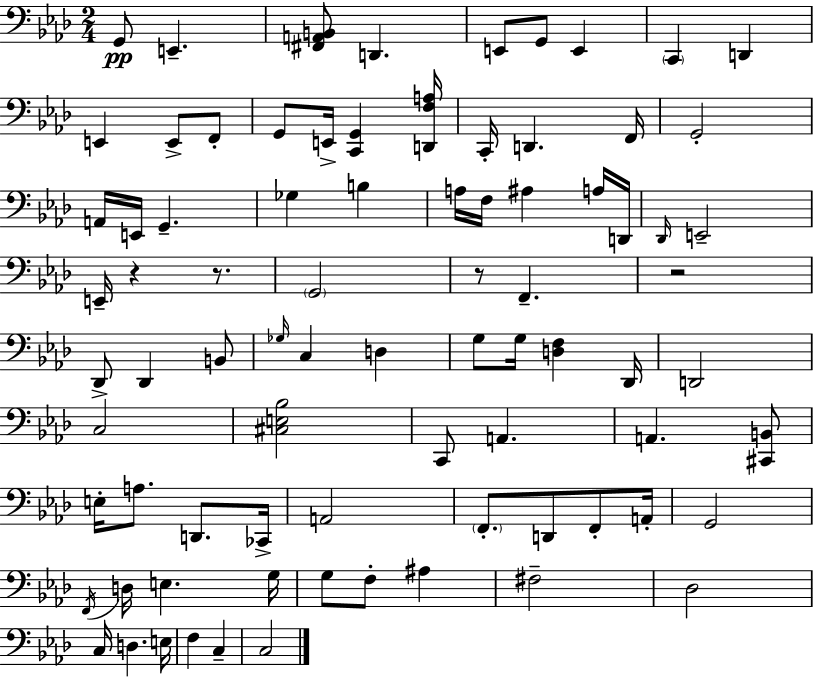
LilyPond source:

{
  \clef bass
  \numericTimeSignature
  \time 2/4
  \key f \minor
  g,8\pp e,4.-- | <fis, a, b,>8 d,4. | e,8 g,8 e,4 | \parenthesize c,4 d,4 | \break e,4 e,8-> f,8-. | g,8 e,16-> <c, g,>4 <d, f a>16 | c,16-. d,4. f,16 | g,2-. | \break a,16 e,16 g,4.-- | ges4 b4 | a16 f16 ais4 a16 d,16 | \grace { des,16 } e,2-- | \break e,16-- r4 r8. | \parenthesize g,2 | r8 f,4.-- | r2 | \break des,8-> des,4 b,8 | \grace { ges16 } c4 d4 | g8 g16 <d f>4 des,16 | d,2 | \break c2 | <cis e bes>2 | c,8 a,4. | a,4. <cis, b,>8 | \break e16-. a8. d,8. ces,16-> | a,2 | \parenthesize f,8.-. d,8 f,8-. a,16-. | g,2 | \break \acciaccatura { f,16 } d16 e4. g16 | g8 f8-. ais4 | fis2-- | des2 | \break c16 d4. e16 | f4 c4-- | c2 | \bar "|."
}